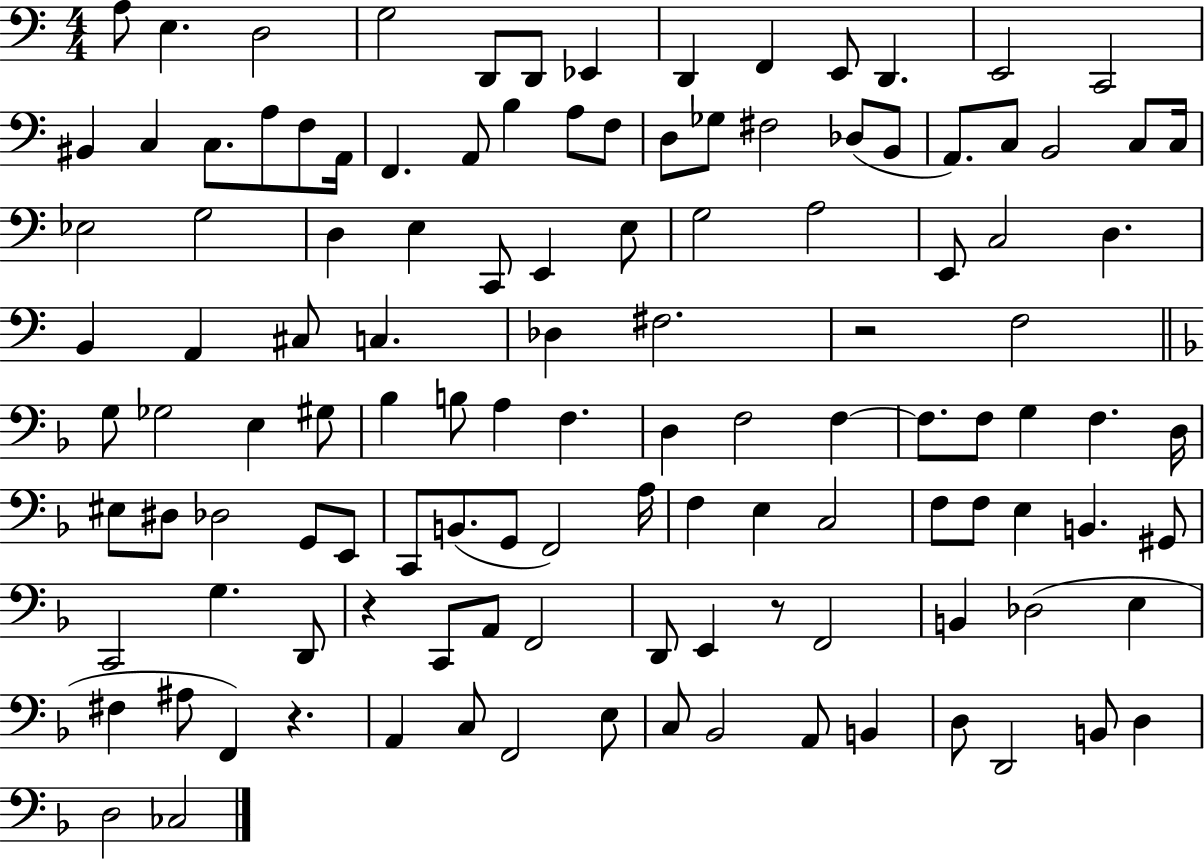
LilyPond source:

{
  \clef bass
  \numericTimeSignature
  \time 4/4
  \key c \major
  a8 e4. d2 | g2 d,8 d,8 ees,4 | d,4 f,4 e,8 d,4. | e,2 c,2 | \break bis,4 c4 c8. a8 f8 a,16 | f,4. a,8 b4 a8 f8 | d8 ges8 fis2 des8( b,8 | a,8.) c8 b,2 c8 c16 | \break ees2 g2 | d4 e4 c,8 e,4 e8 | g2 a2 | e,8 c2 d4. | \break b,4 a,4 cis8 c4. | des4 fis2. | r2 f2 | \bar "||" \break \key f \major g8 ges2 e4 gis8 | bes4 b8 a4 f4. | d4 f2 f4~ | f8. f8 g4 f4. d16 | \break eis8 dis8 des2 g,8 e,8 | c,8 b,8.( g,8 f,2) a16 | f4 e4 c2 | f8 f8 e4 b,4. gis,8 | \break c,2 g4. d,8 | r4 c,8 a,8 f,2 | d,8 e,4 r8 f,2 | b,4 des2( e4 | \break fis4 ais8 f,4) r4. | a,4 c8 f,2 e8 | c8 bes,2 a,8 b,4 | d8 d,2 b,8 d4 | \break d2 ces2 | \bar "|."
}